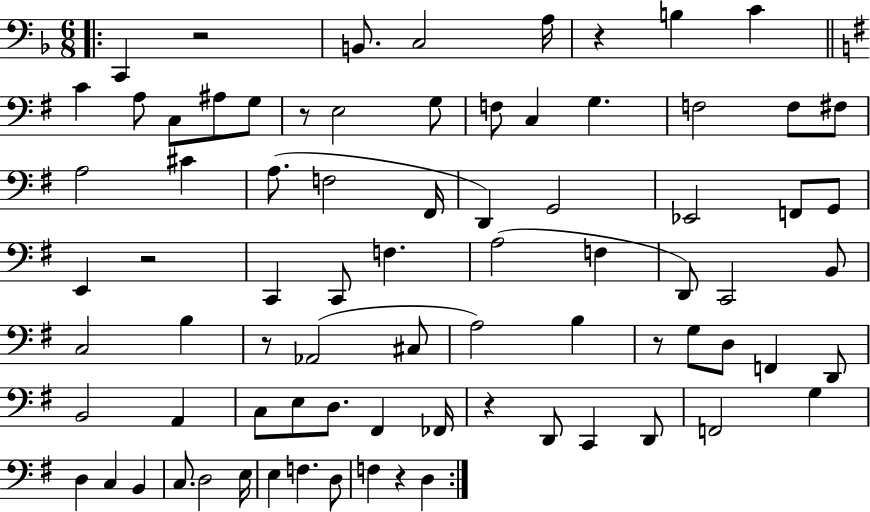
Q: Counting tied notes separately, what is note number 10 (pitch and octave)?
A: A#3